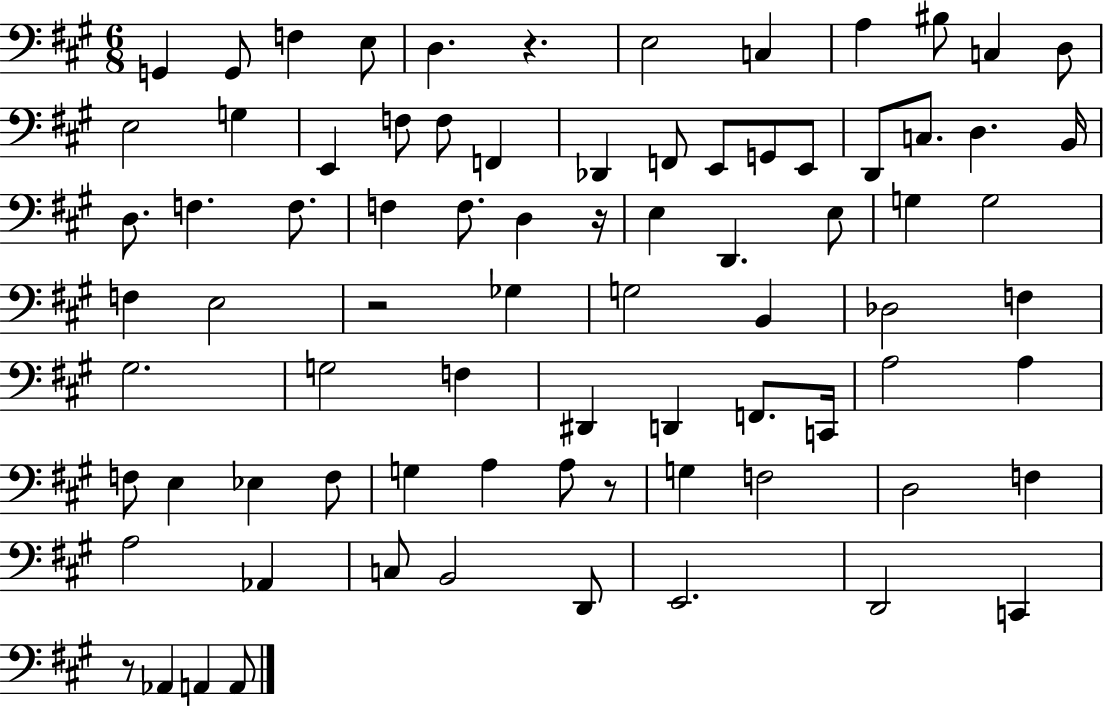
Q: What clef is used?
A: bass